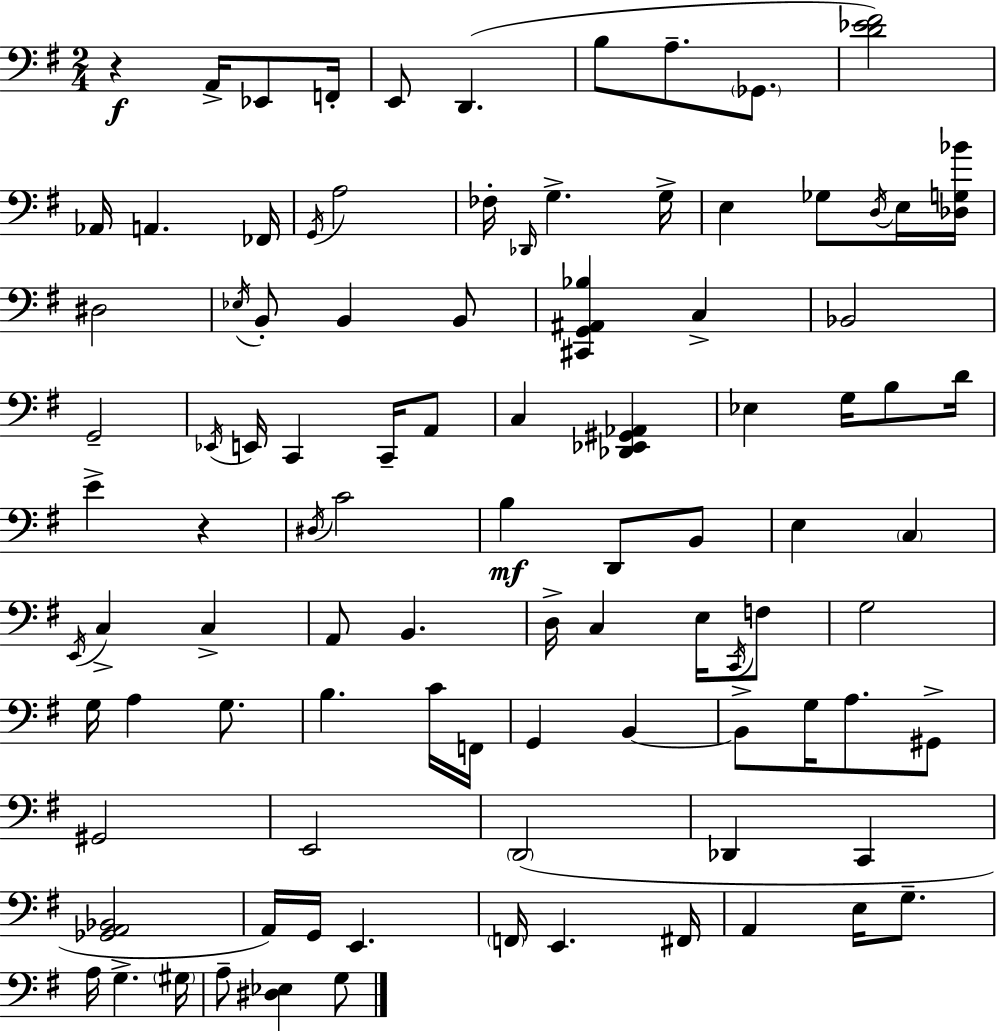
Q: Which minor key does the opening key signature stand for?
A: E minor